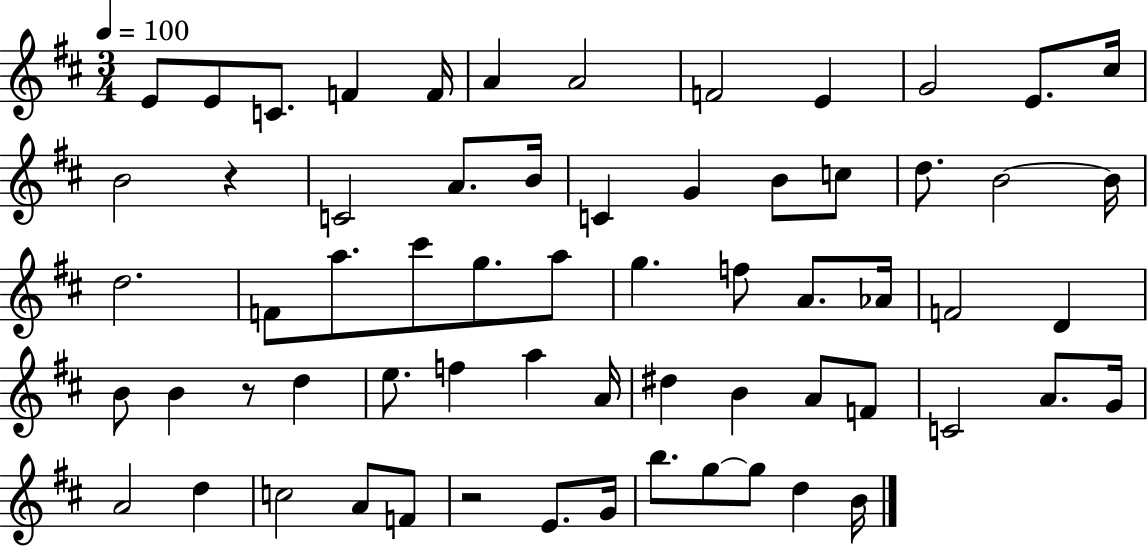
E4/e E4/e C4/e. F4/q F4/s A4/q A4/h F4/h E4/q G4/h E4/e. C#5/s B4/h R/q C4/h A4/e. B4/s C4/q G4/q B4/e C5/e D5/e. B4/h B4/s D5/h. F4/e A5/e. C#6/e G5/e. A5/e G5/q. F5/e A4/e. Ab4/s F4/h D4/q B4/e B4/q R/e D5/q E5/e. F5/q A5/q A4/s D#5/q B4/q A4/e F4/e C4/h A4/e. G4/s A4/h D5/q C5/h A4/e F4/e R/h E4/e. G4/s B5/e. G5/e G5/e D5/q B4/s